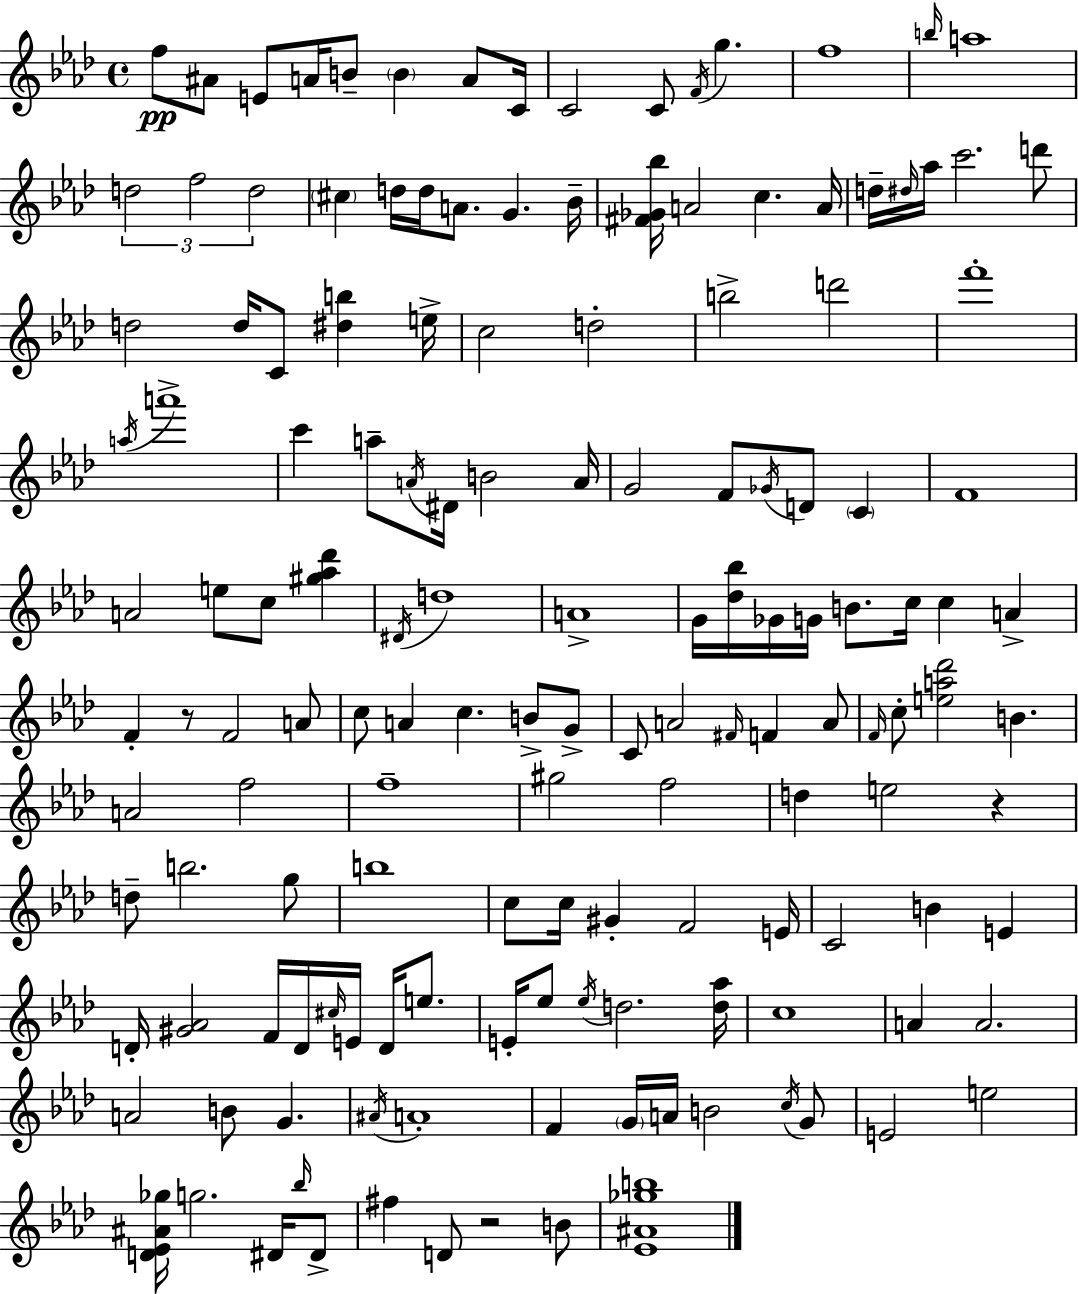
{
  \clef treble
  \time 4/4
  \defaultTimeSignature
  \key aes \major
  f''8\pp ais'8 e'8 a'16 b'8-- \parenthesize b'4 a'8 c'16 | c'2 c'8 \acciaccatura { f'16 } g''4. | f''1 | \grace { b''16 } a''1 | \break \tuplet 3/2 { d''2 f''2 d''2 } | \parenthesize cis''4 d''16 d''16 a'8. g'4. bes'16-- | <fis' ges' bes''>16 a'2 c''4. a'16 | d''16-- \grace { dis''16 } aes''16 c'''2. d'''8 | \break d''2 d''16 c'8 <dis'' b''>4 e''16-> | c''2 d''2-. | b''2-> d'''2 | f'''1-. | \break \acciaccatura { a''16 } a'''1-> | c'''4 a''8-- \acciaccatura { a'16 } dis'16 b'2 a'16 | g'2 f'8 \acciaccatura { ges'16 } d'8 \parenthesize c'4 | f'1 | \break a'2 e''8 c''8 <gis'' aes'' des'''>4 | \acciaccatura { dis'16 } d''1 | a'1-> | g'16 <des'' bes''>16 ges'16 g'16 b'8. c''16 c''4 a'4-> | \break f'4-. r8 f'2 a'8 | c''8 a'4 c''4. b'8-> g'8-> | c'8 a'2 \grace { fis'16 } f'4 a'8 | \grace { f'16 } c''8-. <e'' a'' des'''>2 b'4. | \break a'2 f''2 | f''1-- | gis''2 f''2 | d''4 e''2 r4 | \break d''8-- b''2. g''8 | b''1 | c''8 c''16 gis'4-. f'2 e'16 | c'2 b'4 e'4 | \break d'16-. <gis' aes'>2 f'16 d'16 \grace { cis''16 } e'16 d'16 e''8. | e'16-. ees''8 \acciaccatura { ees''16 } d''2. <d'' aes''>16 | c''1 | a'4 a'2. | \break a'2 b'8 g'4. | \acciaccatura { ais'16 } a'1-. | f'4 \parenthesize g'16 a'16 b'2 \acciaccatura { c''16 } g'8 | e'2 e''2 | \break <d' ees' ais' ges''>16 g''2. dis'16 \grace { bes''16 } dis'8-> | fis''4 d'8 r2 b'8 | <ees' ais' ges'' b''>1 | \bar "|."
}